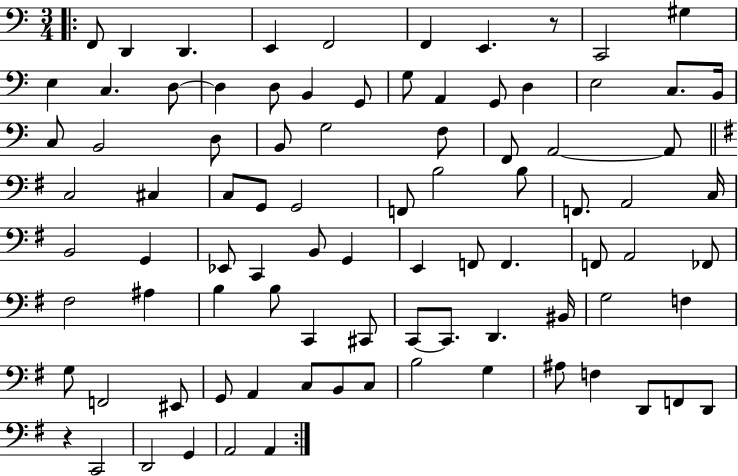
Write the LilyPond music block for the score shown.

{
  \clef bass
  \numericTimeSignature
  \time 3/4
  \key c \major
  \repeat volta 2 { \bar ".|:" f,8 d,4 d,4. | e,4 f,2 | f,4 e,4. r8 | c,2 gis4 | \break e4 c4. d8~ | d4 d8 b,4 g,8 | g8 a,4 g,8 d4 | e2 c8. b,16 | \break c8 b,2 d8 | b,8 g2 f8 | f,8 a,2~ a,8 | \bar "||" \break \key g \major c2 cis4 | c8 g,8 g,2 | f,8 b2 b8 | f,8. a,2 c16 | \break b,2 g,4 | ees,8 c,4 b,8 g,4 | e,4 f,8 f,4. | f,8 a,2 fes,8 | \break fis2 ais4 | b4 b8 c,4 cis,8 | c,8~ c,8. d,4. bis,16 | g2 f4 | \break g8 f,2 eis,8 | g,8 a,4 c8 b,8 c8 | b2 g4 | ais8 f4 d,8 f,8 d,8 | \break r4 c,2 | d,2 g,4 | a,2 a,4 | }
}